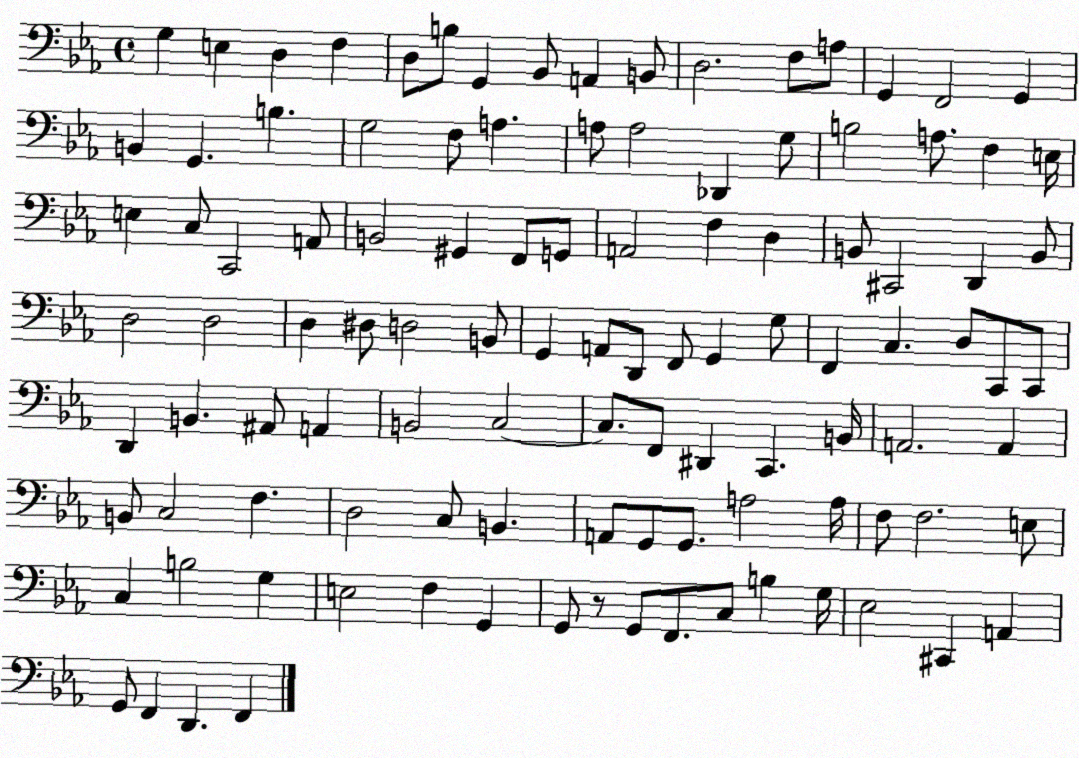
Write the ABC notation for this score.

X:1
T:
M:C
L:1/8
K:Eb clef=bass
G,2 =E,2 D,2 F,2 | D, =B, G,,2 _B,, =A,,2 =B,, | D,6 F, =A, | G,,2 F,,4 G,,2 |
=B,,2 G,,3 =B,3 | G,4 F, =A,3 | =A, =A,4 _D,,2 G, | =B,4 =A,3/2 F,2 =E,/2 |
=E,2 C, C,,4 =A,, | =B,,4 ^G,,2 F,, =G,, | =A,,4 F,2 D,2 | =B,, ^C,,4 D,,2 =B,, |
D,4 D,4 | D,2 ^D, =D,4 =B,, | G,,2 =A,, D,, F,, G,,2 G, | F,,2 C,3 D, C,, C,, |
D,,2 =B,,3 ^A,, =A,,2 | =B,,4 C,4- | C,3/2 F,, ^D,,2 C,,3 =B,,/2 | =A,,6 =A,,2 |
=B,, C,4 F,3 | D,4 C, =B,,3 | =A,, G,, G,,3/2 =A,4 =A,/2 | F, F,6 =E, |
C,2 =B,4 G,2 | =E,4 F,2 G,,2 | G,, z G,, F,,3/2 C, =B,2 G,/2 | E,4 ^C,,2 =A,,2 |
G,, F,,2 D,,3 F,,2 |]